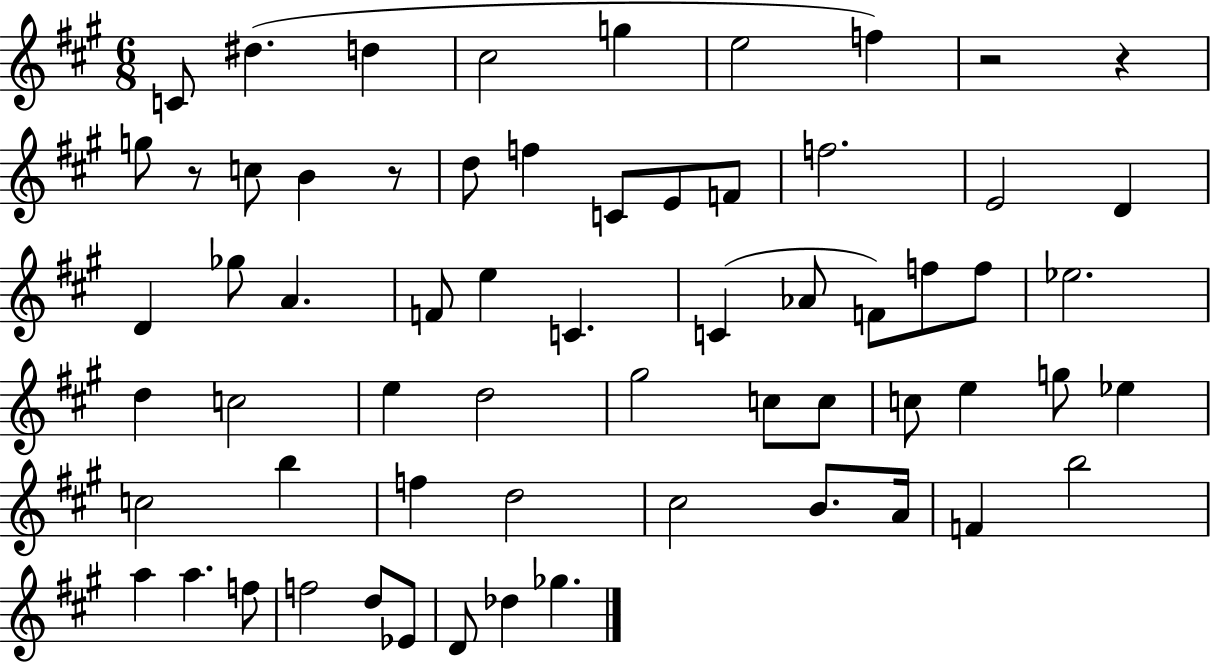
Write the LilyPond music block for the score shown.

{
  \clef treble
  \numericTimeSignature
  \time 6/8
  \key a \major
  c'8 dis''4.( d''4 | cis''2 g''4 | e''2 f''4) | r2 r4 | \break g''8 r8 c''8 b'4 r8 | d''8 f''4 c'8 e'8 f'8 | f''2. | e'2 d'4 | \break d'4 ges''8 a'4. | f'8 e''4 c'4. | c'4( aes'8 f'8) f''8 f''8 | ees''2. | \break d''4 c''2 | e''4 d''2 | gis''2 c''8 c''8 | c''8 e''4 g''8 ees''4 | \break c''2 b''4 | f''4 d''2 | cis''2 b'8. a'16 | f'4 b''2 | \break a''4 a''4. f''8 | f''2 d''8 ees'8 | d'8 des''4 ges''4. | \bar "|."
}